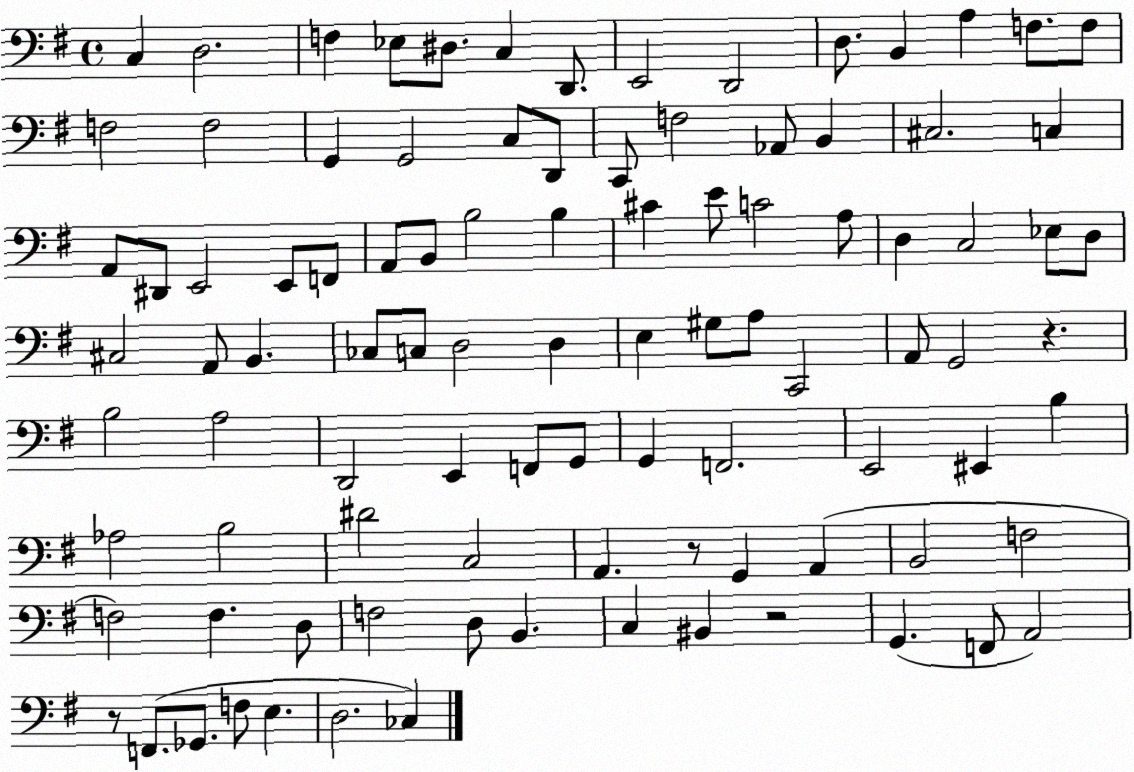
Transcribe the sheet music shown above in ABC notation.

X:1
T:
M:C
L:1/8
K:G clef=bass
C,2 D,6 | =F,2 _E, ^D,3/2 C,2 =D,,3/2 | E,,4 D,,4 | D,3/2 B,,2 A,2 =F,3/2 =F, |
=F,4 =F,4 | G,,2 G,,4 C, D,, | C,, =F,4 _A,, B,,2 | ^C,6 =C,2 |
A,, ^D,, E,,4 E,, =F,, | A,, B,, B,4 B,2 | ^C2 E =C4 A, | D,2 C,4 _E, D, |
^C,4 A,, B,,3 | _C, =C, D,4 D,2 | E,2 ^G, A, C,,4 | A,, G,,4 z3 |
B,4 A,4 | D,,4 E,,2 =F,, G,, | G,,2 =F,,6 | E,,4 ^E,,2 B,2 |
_A,4 B,4 | ^D4 C,4 | A,,3 z G,,2 (A,,2 | B,,4 =F,4 |
=F,4) =F,3 D, | =F,4 D, B,,3 | C,2 ^B,,2 z4 | (G,,3 =F,, A,,4) |
z (=F,,3/2 _G,,3/2 =F, E,3 | D,6 _C,2) |]